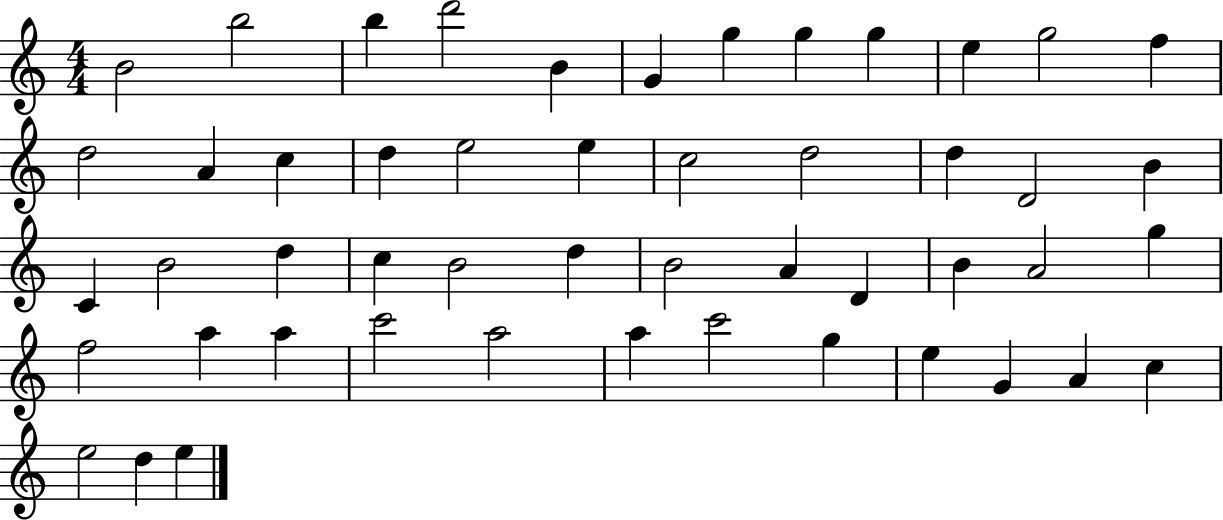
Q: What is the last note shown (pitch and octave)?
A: E5